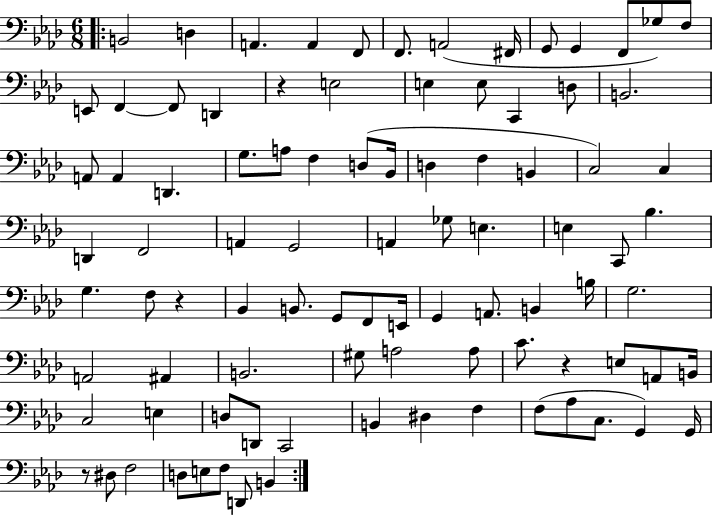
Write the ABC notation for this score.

X:1
T:
M:6/8
L:1/8
K:Ab clef=bass
|: =B,,4 =D,2 | =A,,3 =A,,2 F,, | F,,3/2 (=A,,4 ^F,,/2 | G,, G,,2 F,, _G,) F, |
=E,, F,,2- F,, =D,,2 | z2 =E,4 | =E,2 =E, C,,2 =D, | =B,,6 |
=A,, =A,,2 =D,,3 | G,3/2 =A, F,2 (=D, B,,/2 | =D,2 F,2 =B,,2 | C,4) C,2 |
=D,,2 F,,4 | =A,,2 G,,4 | =A,,2 _G, =E,3 | =E,2 C,, B,3 |
G,3 F, z2 | B,,2 =B,,3/2 G,, F,, =E,,/2 | G,,2 =A,,3/2 =B,,2 =B,/2 | G,6 |
=A,,4 ^A,,2 | =B,,6 | ^G, =A,4 =A, | C3/2 z2 =E, =A,, =B,,/2 |
C,4 =E,2 | =D, =D,, C,,4 | =B,,2 ^D,2 F,2 | (F, A, C,3/2 G,,2) G,,/2 |
z ^D, F,4 | =D, =E, F, =D,, =B,,2 :|